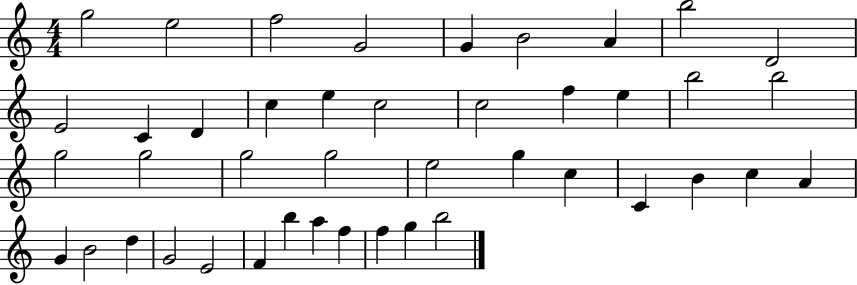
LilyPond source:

{
  \clef treble
  \numericTimeSignature
  \time 4/4
  \key c \major
  g''2 e''2 | f''2 g'2 | g'4 b'2 a'4 | b''2 d'2 | \break e'2 c'4 d'4 | c''4 e''4 c''2 | c''2 f''4 e''4 | b''2 b''2 | \break g''2 g''2 | g''2 g''2 | e''2 g''4 c''4 | c'4 b'4 c''4 a'4 | \break g'4 b'2 d''4 | g'2 e'2 | f'4 b''4 a''4 f''4 | f''4 g''4 b''2 | \break \bar "|."
}